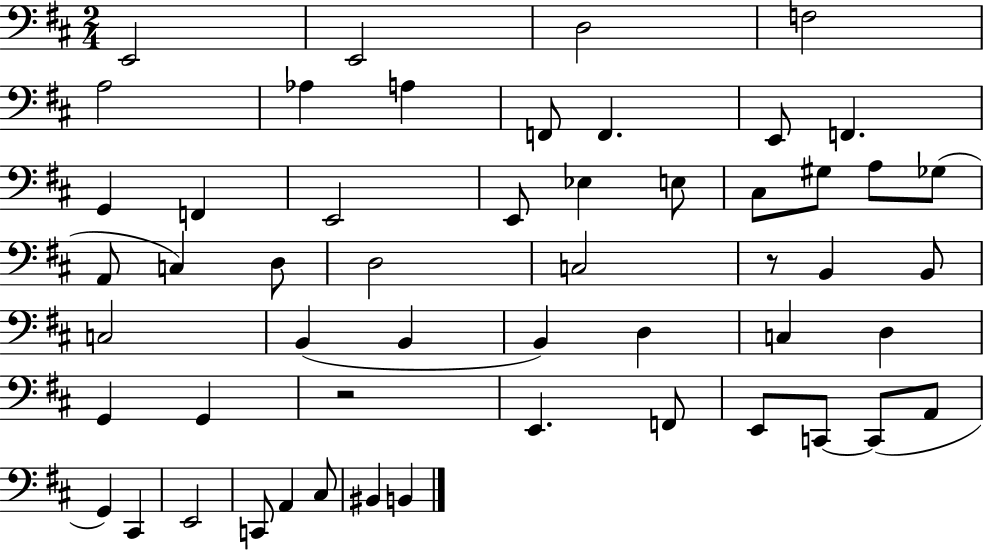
X:1
T:
M:2/4
L:1/8
K:D clef=bass
E,,4 | E,,4 | D,4 | =F,4 |
A,4 | _A,2 =A,2 | =F,, =F,,3 | E,, =F,,3 |
G,,2 =F,,2 | E,,4 | E,, _E,2 =E, | C, ^G, A, (_G, |
A,, =C,2) D, | D,4 | =C,4 | z B,,2 B,, |
=C,4 | (B,,2 B,,2 | B,,2) D,2 | =C,2 D,2 |
G,,2 G,,2 | z4 | E,,3 =F,, | E,, =C,,- (=C,, A,, |
G,,2) C,,2 | E,,4 | =C,, A,,2 ^C, | ^B,,2 =B,,2 |]